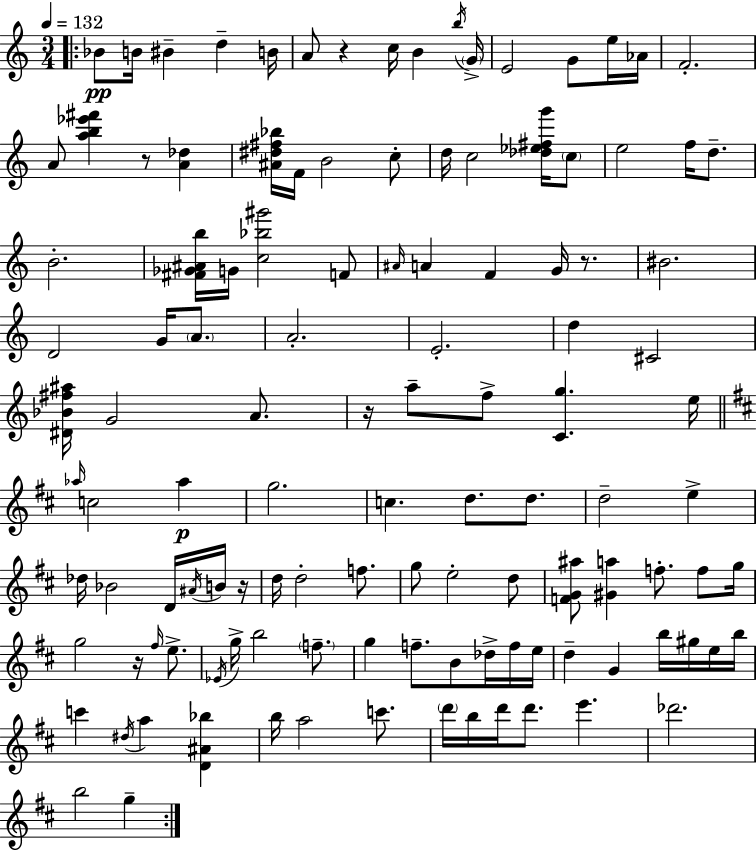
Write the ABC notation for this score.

X:1
T:
M:3/4
L:1/8
Q:1/4=132
K:C
|: !pp!_B =B/2 !tenuto!^B2 !tenuto!d2 =B/2 | A z2 c/2 B2 {/b/2} !accent!G/2 | E4 G e/2 _A/2 | .F6 |
A [ab_e'^f']2 z [A_d]2 | [^A^d^f_b]/2 =F/2 =B4 .c | d/2 c4 [_d_e^fg']/2 c | e4 f/2 !tenuto!d3/2 |
.B6 | [^F_G^Ab]/2 =G/2 [c_b^g']4 =F | {^A/2} =A2 F2 G/2 z3/2 | ^B6 |
D4 G/2 A3/2 | .A6 | .E6 | d2 ^C4 |
[^D_B^f^a]/2 G4 =A3/2 | z/2 !tenuto!a !accent!f [Cg]3 e/2 ||
K:Bm
{_a/2} =c4 !p!_a2 | g6 | =c3 d3/2 d3/2 | !tenuto!d4 !accent!e2 |
_d/2 _B4 =D/2 {/^A/2} =B/2 z/2 | d/2 .d4 =f3/2 | g .e4 d | [=FG^a] [^G=a]2 .=f3/2 =f =g/2 |
g4 z/2 {f/2} !accent!e3/2 | {/_E/2} !accent!g/2 b4 !tenuto!=f3/2 | g2 !tenuto!=f3/2 B !accent!_d/2 =f/2 e/2 | !tenuto!d2 G2 b/2 ^g/2 e/2 b/2 |
=c'2 {/^d/2} a2 [=D^A_b]2 | b/2 a4 =c'3/2 | d'/2 b/2 d'/2 d'3/2 e'3 | _d'6 |
b4 !tenuto!g2 :|